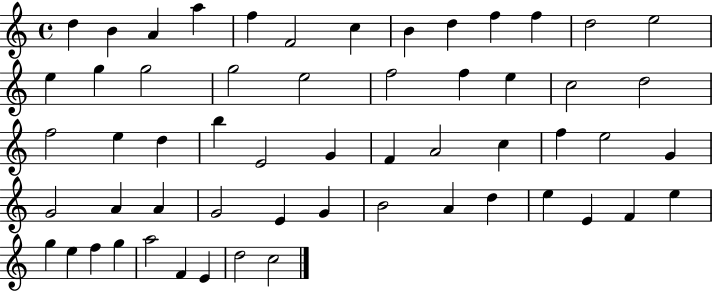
D5/q B4/q A4/q A5/q F5/q F4/h C5/q B4/q D5/q F5/q F5/q D5/h E5/h E5/q G5/q G5/h G5/h E5/h F5/h F5/q E5/q C5/h D5/h F5/h E5/q D5/q B5/q E4/h G4/q F4/q A4/h C5/q F5/q E5/h G4/q G4/h A4/q A4/q G4/h E4/q G4/q B4/h A4/q D5/q E5/q E4/q F4/q E5/q G5/q E5/q F5/q G5/q A5/h F4/q E4/q D5/h C5/h